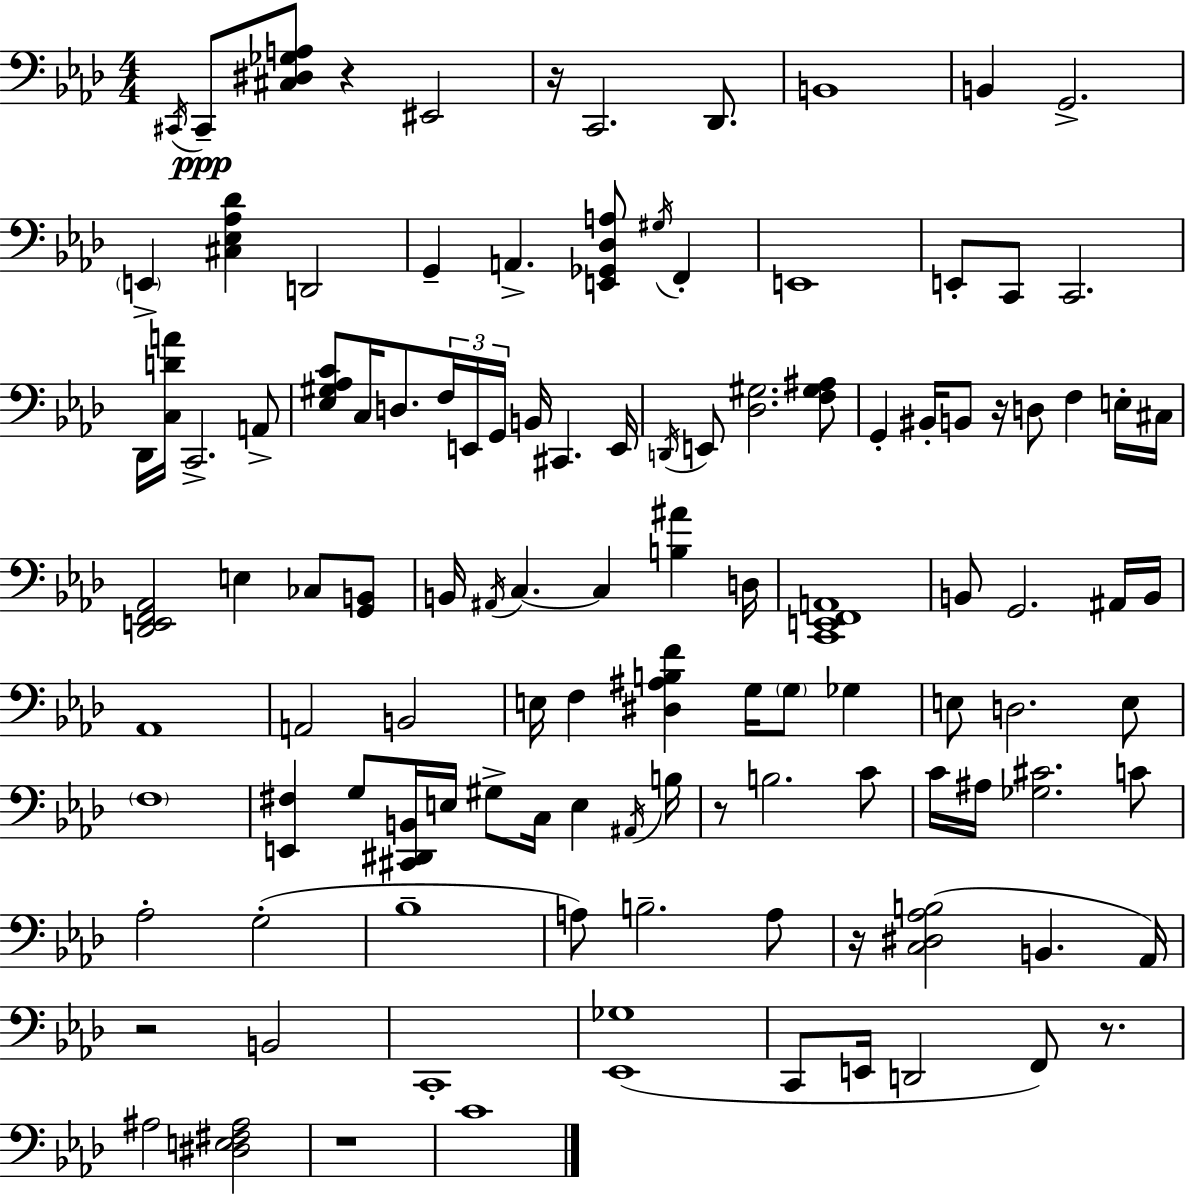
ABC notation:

X:1
T:
M:4/4
L:1/8
K:Ab clef=bass
{/^C,,/2} !ppp!!tenuto!^C,, [^C,^D,_G,=A,] z2 ^E,,4 | z/2 C,,6 D,,3/2 | =B,,8 | =B,,2 !accent!G,,6 |
!accent!=E,,2 [^C,_E,A,D]2 =D,,4 | !tenuto!G,,2 !accent!=A,,3 [=E,,_G,,D,=A,] {/^G,/2} .F,,2 | =E,,8 | .=E,, C,, C,,6 |
D,,/2 [C,=D=A]/2 !accent!C,,6 !accent!=A,, | [E,^G,A,C] C,/2 =D,3/2 (3F,/2 =E,,/2 =G,,/2 =B,,/2 ^C,,3 =E,,/2 | {/=D,,/2} =E,, [_D,^G,]6 [F,^G,^A,] | .G,,2 .^B,,/2 =B,, z/2 =D, F,2 .=E,/2 ^C,/2 |
[D,,=E,,F,,A,,]4 =E,2 _C, [G,,=B,,] | =B,,/2 {/^A,,/2} C,3- C,2 [=B,^A]2 =D,/2 | [C,,=E,,F,,=A,,]8 | =B,, G,,6 ^A,,/2 =B,,/2 |
A,,8 | =A,,4 =B,,4 | =E,/2 F,2 [^D,^A,=B,F]2 G,/2 G, _G,2 | =E, =D,6 =E, |
F,8 | [=E,,^F,]2 G, [^C,,^D,,=B,,]/2 =E,/2 !accent!^G, =C,/2 =E,2 {/^A,,/2} =B,/2 | z =B,6 C | C/2 ^A,/2 [_G,^C]6 =C |
.A,4 (.G,4 | !tenuto!B,8 | =A,) !tenuto!=B,6 =A, | z/2 ([C,^D,A,=B,]4 =B,,3 A,,/2) |
z4 =B,,4 | .C,,8 | ([E,,_G,]8 | C,, =E,,/2 =D,,4 F,,) z3/2 |
^A,4 [^D,=E,^F,^A,]4 | z8 | C8 |]